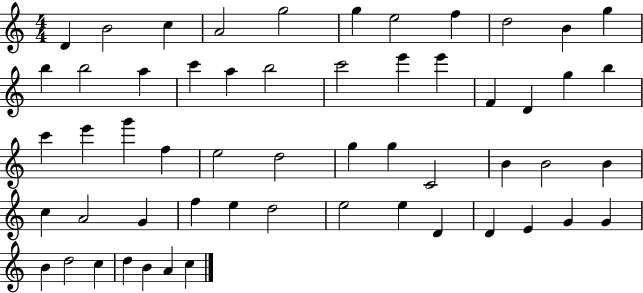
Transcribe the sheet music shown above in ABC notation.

X:1
T:
M:4/4
L:1/8
K:C
D2 B4 c2 | A4 g4 | g2 e4 f2 | d4 B2 g2 |
b2 b4 a2 | c'2 a2 b4 | c'4 e'2 e'2 | F2 D2 g2 b2 |
c'2 e'2 g'2 f2 | e4 d4 | g2 g2 C4 | B2 B4 B2 |
c2 A4 G2 | f2 e2 d4 | e4 e2 D2 | D2 E2 G2 G2 |
B2 d4 c2 | d2 B2 A2 c2 |]